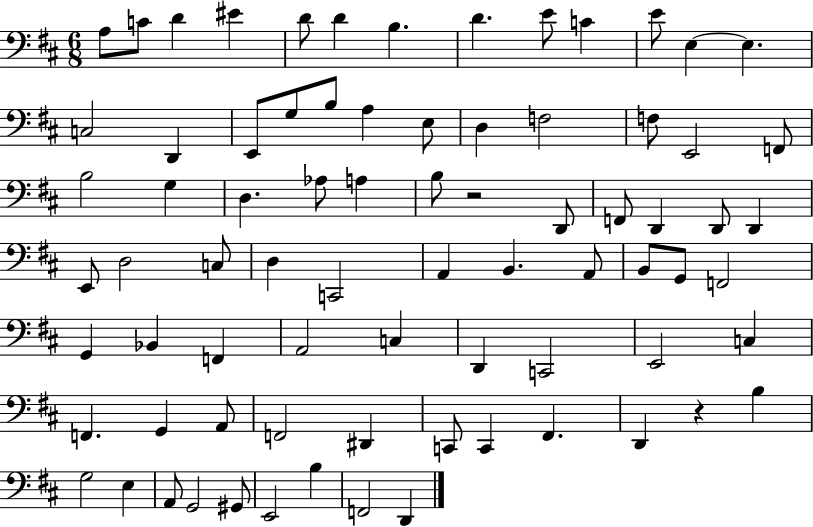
X:1
T:
M:6/8
L:1/8
K:D clef=bass
A, =C D2 ^E2 | D D2 B,3 | D3 E =C2 | E E,2- E,3 |
=C,4 D,,2 | E,, G, B, A,2 E, | D,2 =F,4 | =F, E,,4 =F,, |
B,4 G,2 | D,3 _A, =A,2 | B, z4 D,, | =F,, D,,2 D,, D,,2 |
E,, D,4 =C, | D,2 =C,,4 | A,,2 B,,3 A,, | B,, G,, =F,,4 |
G,,2 _B,,2 =F,,2 | A,,4 =C,2 | D,,2 =C,,4 | E,,4 =C,2 |
=F,,3 G,,2 A,, | =F,,4 ^D,,2 | =C,, =C,,2 F,,3 | D,,2 z2 B,2 |
G,4 E,2 | A,, G,,4 ^G,, | E,,4 B,2 | =F,,4 D,,2 |]